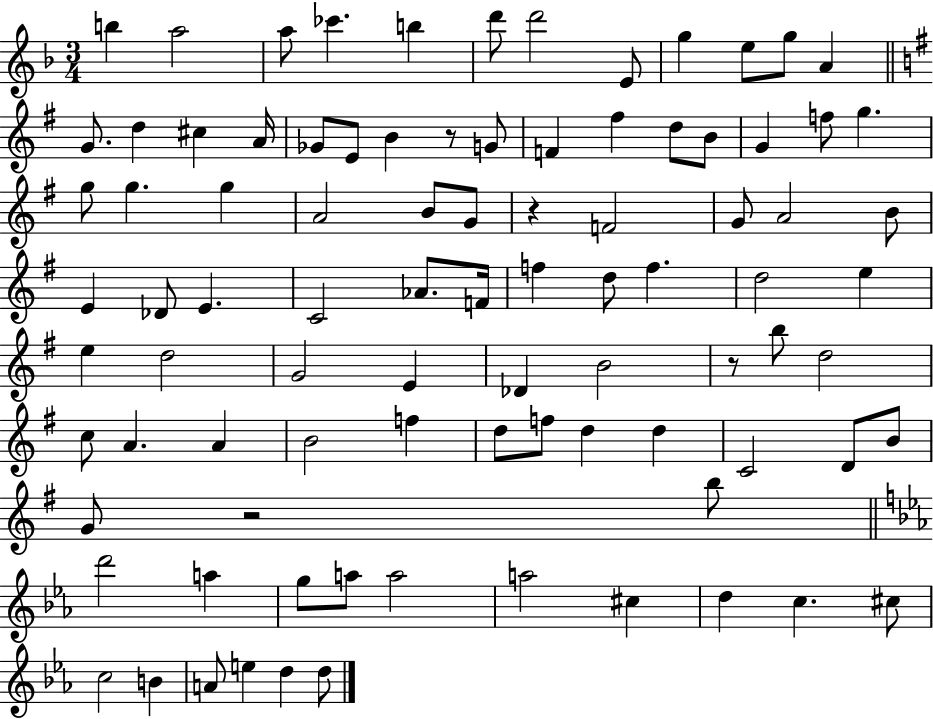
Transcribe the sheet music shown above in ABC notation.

X:1
T:
M:3/4
L:1/8
K:F
=b2 a4 | a _c'3 =b2 | d' d'4 E | g2 e g A2 ||
K:G
G3/2 d2 ^c2 A/2 | _G E B2 z =G | =F2 ^f2 d B | G2 =f g3 |
g g3 g2 | A4 B G | z2 =F4 | G A4 B |
E2 _D E3 | C4 _A3/2 =F/2 | =f2 d =f3 | d4 e2 |
e2 d4 | G4 E2 | _D2 B4 | z b d4 |
c A3 A2 | B4 =f2 | d =f d2 d2 | C4 D B |
G z4 b ||
K:Cm
d'4 =a2 | g =a =a4 | =a4 ^c2 | d2 c3 ^c |
c4 =B2 | =A =e2 d2 d |]